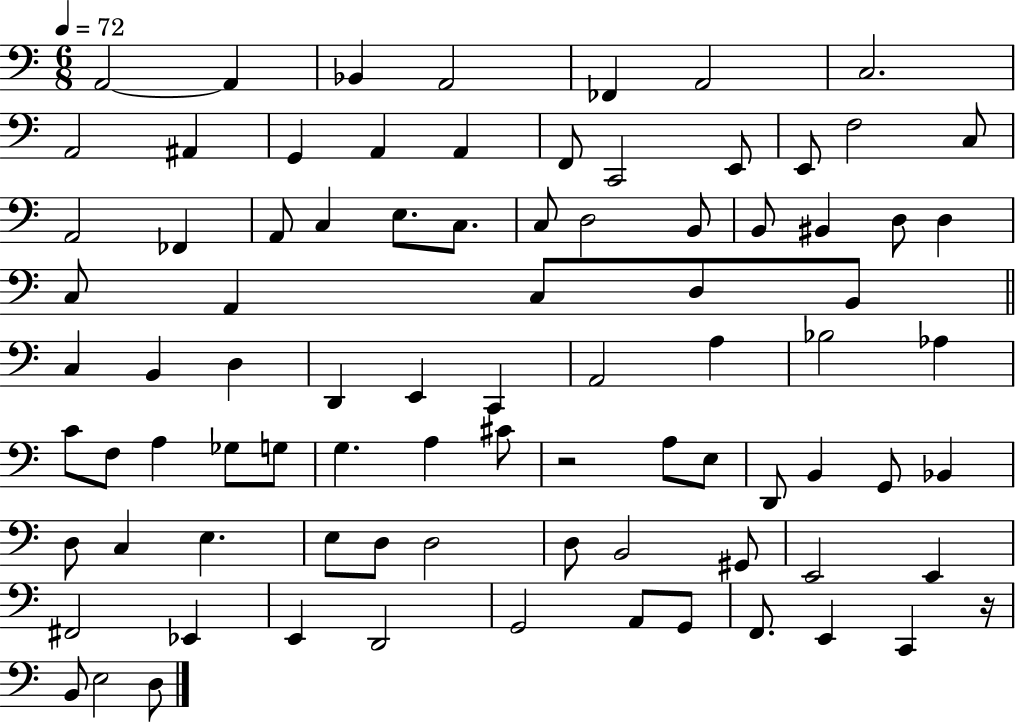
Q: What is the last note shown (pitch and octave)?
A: D3